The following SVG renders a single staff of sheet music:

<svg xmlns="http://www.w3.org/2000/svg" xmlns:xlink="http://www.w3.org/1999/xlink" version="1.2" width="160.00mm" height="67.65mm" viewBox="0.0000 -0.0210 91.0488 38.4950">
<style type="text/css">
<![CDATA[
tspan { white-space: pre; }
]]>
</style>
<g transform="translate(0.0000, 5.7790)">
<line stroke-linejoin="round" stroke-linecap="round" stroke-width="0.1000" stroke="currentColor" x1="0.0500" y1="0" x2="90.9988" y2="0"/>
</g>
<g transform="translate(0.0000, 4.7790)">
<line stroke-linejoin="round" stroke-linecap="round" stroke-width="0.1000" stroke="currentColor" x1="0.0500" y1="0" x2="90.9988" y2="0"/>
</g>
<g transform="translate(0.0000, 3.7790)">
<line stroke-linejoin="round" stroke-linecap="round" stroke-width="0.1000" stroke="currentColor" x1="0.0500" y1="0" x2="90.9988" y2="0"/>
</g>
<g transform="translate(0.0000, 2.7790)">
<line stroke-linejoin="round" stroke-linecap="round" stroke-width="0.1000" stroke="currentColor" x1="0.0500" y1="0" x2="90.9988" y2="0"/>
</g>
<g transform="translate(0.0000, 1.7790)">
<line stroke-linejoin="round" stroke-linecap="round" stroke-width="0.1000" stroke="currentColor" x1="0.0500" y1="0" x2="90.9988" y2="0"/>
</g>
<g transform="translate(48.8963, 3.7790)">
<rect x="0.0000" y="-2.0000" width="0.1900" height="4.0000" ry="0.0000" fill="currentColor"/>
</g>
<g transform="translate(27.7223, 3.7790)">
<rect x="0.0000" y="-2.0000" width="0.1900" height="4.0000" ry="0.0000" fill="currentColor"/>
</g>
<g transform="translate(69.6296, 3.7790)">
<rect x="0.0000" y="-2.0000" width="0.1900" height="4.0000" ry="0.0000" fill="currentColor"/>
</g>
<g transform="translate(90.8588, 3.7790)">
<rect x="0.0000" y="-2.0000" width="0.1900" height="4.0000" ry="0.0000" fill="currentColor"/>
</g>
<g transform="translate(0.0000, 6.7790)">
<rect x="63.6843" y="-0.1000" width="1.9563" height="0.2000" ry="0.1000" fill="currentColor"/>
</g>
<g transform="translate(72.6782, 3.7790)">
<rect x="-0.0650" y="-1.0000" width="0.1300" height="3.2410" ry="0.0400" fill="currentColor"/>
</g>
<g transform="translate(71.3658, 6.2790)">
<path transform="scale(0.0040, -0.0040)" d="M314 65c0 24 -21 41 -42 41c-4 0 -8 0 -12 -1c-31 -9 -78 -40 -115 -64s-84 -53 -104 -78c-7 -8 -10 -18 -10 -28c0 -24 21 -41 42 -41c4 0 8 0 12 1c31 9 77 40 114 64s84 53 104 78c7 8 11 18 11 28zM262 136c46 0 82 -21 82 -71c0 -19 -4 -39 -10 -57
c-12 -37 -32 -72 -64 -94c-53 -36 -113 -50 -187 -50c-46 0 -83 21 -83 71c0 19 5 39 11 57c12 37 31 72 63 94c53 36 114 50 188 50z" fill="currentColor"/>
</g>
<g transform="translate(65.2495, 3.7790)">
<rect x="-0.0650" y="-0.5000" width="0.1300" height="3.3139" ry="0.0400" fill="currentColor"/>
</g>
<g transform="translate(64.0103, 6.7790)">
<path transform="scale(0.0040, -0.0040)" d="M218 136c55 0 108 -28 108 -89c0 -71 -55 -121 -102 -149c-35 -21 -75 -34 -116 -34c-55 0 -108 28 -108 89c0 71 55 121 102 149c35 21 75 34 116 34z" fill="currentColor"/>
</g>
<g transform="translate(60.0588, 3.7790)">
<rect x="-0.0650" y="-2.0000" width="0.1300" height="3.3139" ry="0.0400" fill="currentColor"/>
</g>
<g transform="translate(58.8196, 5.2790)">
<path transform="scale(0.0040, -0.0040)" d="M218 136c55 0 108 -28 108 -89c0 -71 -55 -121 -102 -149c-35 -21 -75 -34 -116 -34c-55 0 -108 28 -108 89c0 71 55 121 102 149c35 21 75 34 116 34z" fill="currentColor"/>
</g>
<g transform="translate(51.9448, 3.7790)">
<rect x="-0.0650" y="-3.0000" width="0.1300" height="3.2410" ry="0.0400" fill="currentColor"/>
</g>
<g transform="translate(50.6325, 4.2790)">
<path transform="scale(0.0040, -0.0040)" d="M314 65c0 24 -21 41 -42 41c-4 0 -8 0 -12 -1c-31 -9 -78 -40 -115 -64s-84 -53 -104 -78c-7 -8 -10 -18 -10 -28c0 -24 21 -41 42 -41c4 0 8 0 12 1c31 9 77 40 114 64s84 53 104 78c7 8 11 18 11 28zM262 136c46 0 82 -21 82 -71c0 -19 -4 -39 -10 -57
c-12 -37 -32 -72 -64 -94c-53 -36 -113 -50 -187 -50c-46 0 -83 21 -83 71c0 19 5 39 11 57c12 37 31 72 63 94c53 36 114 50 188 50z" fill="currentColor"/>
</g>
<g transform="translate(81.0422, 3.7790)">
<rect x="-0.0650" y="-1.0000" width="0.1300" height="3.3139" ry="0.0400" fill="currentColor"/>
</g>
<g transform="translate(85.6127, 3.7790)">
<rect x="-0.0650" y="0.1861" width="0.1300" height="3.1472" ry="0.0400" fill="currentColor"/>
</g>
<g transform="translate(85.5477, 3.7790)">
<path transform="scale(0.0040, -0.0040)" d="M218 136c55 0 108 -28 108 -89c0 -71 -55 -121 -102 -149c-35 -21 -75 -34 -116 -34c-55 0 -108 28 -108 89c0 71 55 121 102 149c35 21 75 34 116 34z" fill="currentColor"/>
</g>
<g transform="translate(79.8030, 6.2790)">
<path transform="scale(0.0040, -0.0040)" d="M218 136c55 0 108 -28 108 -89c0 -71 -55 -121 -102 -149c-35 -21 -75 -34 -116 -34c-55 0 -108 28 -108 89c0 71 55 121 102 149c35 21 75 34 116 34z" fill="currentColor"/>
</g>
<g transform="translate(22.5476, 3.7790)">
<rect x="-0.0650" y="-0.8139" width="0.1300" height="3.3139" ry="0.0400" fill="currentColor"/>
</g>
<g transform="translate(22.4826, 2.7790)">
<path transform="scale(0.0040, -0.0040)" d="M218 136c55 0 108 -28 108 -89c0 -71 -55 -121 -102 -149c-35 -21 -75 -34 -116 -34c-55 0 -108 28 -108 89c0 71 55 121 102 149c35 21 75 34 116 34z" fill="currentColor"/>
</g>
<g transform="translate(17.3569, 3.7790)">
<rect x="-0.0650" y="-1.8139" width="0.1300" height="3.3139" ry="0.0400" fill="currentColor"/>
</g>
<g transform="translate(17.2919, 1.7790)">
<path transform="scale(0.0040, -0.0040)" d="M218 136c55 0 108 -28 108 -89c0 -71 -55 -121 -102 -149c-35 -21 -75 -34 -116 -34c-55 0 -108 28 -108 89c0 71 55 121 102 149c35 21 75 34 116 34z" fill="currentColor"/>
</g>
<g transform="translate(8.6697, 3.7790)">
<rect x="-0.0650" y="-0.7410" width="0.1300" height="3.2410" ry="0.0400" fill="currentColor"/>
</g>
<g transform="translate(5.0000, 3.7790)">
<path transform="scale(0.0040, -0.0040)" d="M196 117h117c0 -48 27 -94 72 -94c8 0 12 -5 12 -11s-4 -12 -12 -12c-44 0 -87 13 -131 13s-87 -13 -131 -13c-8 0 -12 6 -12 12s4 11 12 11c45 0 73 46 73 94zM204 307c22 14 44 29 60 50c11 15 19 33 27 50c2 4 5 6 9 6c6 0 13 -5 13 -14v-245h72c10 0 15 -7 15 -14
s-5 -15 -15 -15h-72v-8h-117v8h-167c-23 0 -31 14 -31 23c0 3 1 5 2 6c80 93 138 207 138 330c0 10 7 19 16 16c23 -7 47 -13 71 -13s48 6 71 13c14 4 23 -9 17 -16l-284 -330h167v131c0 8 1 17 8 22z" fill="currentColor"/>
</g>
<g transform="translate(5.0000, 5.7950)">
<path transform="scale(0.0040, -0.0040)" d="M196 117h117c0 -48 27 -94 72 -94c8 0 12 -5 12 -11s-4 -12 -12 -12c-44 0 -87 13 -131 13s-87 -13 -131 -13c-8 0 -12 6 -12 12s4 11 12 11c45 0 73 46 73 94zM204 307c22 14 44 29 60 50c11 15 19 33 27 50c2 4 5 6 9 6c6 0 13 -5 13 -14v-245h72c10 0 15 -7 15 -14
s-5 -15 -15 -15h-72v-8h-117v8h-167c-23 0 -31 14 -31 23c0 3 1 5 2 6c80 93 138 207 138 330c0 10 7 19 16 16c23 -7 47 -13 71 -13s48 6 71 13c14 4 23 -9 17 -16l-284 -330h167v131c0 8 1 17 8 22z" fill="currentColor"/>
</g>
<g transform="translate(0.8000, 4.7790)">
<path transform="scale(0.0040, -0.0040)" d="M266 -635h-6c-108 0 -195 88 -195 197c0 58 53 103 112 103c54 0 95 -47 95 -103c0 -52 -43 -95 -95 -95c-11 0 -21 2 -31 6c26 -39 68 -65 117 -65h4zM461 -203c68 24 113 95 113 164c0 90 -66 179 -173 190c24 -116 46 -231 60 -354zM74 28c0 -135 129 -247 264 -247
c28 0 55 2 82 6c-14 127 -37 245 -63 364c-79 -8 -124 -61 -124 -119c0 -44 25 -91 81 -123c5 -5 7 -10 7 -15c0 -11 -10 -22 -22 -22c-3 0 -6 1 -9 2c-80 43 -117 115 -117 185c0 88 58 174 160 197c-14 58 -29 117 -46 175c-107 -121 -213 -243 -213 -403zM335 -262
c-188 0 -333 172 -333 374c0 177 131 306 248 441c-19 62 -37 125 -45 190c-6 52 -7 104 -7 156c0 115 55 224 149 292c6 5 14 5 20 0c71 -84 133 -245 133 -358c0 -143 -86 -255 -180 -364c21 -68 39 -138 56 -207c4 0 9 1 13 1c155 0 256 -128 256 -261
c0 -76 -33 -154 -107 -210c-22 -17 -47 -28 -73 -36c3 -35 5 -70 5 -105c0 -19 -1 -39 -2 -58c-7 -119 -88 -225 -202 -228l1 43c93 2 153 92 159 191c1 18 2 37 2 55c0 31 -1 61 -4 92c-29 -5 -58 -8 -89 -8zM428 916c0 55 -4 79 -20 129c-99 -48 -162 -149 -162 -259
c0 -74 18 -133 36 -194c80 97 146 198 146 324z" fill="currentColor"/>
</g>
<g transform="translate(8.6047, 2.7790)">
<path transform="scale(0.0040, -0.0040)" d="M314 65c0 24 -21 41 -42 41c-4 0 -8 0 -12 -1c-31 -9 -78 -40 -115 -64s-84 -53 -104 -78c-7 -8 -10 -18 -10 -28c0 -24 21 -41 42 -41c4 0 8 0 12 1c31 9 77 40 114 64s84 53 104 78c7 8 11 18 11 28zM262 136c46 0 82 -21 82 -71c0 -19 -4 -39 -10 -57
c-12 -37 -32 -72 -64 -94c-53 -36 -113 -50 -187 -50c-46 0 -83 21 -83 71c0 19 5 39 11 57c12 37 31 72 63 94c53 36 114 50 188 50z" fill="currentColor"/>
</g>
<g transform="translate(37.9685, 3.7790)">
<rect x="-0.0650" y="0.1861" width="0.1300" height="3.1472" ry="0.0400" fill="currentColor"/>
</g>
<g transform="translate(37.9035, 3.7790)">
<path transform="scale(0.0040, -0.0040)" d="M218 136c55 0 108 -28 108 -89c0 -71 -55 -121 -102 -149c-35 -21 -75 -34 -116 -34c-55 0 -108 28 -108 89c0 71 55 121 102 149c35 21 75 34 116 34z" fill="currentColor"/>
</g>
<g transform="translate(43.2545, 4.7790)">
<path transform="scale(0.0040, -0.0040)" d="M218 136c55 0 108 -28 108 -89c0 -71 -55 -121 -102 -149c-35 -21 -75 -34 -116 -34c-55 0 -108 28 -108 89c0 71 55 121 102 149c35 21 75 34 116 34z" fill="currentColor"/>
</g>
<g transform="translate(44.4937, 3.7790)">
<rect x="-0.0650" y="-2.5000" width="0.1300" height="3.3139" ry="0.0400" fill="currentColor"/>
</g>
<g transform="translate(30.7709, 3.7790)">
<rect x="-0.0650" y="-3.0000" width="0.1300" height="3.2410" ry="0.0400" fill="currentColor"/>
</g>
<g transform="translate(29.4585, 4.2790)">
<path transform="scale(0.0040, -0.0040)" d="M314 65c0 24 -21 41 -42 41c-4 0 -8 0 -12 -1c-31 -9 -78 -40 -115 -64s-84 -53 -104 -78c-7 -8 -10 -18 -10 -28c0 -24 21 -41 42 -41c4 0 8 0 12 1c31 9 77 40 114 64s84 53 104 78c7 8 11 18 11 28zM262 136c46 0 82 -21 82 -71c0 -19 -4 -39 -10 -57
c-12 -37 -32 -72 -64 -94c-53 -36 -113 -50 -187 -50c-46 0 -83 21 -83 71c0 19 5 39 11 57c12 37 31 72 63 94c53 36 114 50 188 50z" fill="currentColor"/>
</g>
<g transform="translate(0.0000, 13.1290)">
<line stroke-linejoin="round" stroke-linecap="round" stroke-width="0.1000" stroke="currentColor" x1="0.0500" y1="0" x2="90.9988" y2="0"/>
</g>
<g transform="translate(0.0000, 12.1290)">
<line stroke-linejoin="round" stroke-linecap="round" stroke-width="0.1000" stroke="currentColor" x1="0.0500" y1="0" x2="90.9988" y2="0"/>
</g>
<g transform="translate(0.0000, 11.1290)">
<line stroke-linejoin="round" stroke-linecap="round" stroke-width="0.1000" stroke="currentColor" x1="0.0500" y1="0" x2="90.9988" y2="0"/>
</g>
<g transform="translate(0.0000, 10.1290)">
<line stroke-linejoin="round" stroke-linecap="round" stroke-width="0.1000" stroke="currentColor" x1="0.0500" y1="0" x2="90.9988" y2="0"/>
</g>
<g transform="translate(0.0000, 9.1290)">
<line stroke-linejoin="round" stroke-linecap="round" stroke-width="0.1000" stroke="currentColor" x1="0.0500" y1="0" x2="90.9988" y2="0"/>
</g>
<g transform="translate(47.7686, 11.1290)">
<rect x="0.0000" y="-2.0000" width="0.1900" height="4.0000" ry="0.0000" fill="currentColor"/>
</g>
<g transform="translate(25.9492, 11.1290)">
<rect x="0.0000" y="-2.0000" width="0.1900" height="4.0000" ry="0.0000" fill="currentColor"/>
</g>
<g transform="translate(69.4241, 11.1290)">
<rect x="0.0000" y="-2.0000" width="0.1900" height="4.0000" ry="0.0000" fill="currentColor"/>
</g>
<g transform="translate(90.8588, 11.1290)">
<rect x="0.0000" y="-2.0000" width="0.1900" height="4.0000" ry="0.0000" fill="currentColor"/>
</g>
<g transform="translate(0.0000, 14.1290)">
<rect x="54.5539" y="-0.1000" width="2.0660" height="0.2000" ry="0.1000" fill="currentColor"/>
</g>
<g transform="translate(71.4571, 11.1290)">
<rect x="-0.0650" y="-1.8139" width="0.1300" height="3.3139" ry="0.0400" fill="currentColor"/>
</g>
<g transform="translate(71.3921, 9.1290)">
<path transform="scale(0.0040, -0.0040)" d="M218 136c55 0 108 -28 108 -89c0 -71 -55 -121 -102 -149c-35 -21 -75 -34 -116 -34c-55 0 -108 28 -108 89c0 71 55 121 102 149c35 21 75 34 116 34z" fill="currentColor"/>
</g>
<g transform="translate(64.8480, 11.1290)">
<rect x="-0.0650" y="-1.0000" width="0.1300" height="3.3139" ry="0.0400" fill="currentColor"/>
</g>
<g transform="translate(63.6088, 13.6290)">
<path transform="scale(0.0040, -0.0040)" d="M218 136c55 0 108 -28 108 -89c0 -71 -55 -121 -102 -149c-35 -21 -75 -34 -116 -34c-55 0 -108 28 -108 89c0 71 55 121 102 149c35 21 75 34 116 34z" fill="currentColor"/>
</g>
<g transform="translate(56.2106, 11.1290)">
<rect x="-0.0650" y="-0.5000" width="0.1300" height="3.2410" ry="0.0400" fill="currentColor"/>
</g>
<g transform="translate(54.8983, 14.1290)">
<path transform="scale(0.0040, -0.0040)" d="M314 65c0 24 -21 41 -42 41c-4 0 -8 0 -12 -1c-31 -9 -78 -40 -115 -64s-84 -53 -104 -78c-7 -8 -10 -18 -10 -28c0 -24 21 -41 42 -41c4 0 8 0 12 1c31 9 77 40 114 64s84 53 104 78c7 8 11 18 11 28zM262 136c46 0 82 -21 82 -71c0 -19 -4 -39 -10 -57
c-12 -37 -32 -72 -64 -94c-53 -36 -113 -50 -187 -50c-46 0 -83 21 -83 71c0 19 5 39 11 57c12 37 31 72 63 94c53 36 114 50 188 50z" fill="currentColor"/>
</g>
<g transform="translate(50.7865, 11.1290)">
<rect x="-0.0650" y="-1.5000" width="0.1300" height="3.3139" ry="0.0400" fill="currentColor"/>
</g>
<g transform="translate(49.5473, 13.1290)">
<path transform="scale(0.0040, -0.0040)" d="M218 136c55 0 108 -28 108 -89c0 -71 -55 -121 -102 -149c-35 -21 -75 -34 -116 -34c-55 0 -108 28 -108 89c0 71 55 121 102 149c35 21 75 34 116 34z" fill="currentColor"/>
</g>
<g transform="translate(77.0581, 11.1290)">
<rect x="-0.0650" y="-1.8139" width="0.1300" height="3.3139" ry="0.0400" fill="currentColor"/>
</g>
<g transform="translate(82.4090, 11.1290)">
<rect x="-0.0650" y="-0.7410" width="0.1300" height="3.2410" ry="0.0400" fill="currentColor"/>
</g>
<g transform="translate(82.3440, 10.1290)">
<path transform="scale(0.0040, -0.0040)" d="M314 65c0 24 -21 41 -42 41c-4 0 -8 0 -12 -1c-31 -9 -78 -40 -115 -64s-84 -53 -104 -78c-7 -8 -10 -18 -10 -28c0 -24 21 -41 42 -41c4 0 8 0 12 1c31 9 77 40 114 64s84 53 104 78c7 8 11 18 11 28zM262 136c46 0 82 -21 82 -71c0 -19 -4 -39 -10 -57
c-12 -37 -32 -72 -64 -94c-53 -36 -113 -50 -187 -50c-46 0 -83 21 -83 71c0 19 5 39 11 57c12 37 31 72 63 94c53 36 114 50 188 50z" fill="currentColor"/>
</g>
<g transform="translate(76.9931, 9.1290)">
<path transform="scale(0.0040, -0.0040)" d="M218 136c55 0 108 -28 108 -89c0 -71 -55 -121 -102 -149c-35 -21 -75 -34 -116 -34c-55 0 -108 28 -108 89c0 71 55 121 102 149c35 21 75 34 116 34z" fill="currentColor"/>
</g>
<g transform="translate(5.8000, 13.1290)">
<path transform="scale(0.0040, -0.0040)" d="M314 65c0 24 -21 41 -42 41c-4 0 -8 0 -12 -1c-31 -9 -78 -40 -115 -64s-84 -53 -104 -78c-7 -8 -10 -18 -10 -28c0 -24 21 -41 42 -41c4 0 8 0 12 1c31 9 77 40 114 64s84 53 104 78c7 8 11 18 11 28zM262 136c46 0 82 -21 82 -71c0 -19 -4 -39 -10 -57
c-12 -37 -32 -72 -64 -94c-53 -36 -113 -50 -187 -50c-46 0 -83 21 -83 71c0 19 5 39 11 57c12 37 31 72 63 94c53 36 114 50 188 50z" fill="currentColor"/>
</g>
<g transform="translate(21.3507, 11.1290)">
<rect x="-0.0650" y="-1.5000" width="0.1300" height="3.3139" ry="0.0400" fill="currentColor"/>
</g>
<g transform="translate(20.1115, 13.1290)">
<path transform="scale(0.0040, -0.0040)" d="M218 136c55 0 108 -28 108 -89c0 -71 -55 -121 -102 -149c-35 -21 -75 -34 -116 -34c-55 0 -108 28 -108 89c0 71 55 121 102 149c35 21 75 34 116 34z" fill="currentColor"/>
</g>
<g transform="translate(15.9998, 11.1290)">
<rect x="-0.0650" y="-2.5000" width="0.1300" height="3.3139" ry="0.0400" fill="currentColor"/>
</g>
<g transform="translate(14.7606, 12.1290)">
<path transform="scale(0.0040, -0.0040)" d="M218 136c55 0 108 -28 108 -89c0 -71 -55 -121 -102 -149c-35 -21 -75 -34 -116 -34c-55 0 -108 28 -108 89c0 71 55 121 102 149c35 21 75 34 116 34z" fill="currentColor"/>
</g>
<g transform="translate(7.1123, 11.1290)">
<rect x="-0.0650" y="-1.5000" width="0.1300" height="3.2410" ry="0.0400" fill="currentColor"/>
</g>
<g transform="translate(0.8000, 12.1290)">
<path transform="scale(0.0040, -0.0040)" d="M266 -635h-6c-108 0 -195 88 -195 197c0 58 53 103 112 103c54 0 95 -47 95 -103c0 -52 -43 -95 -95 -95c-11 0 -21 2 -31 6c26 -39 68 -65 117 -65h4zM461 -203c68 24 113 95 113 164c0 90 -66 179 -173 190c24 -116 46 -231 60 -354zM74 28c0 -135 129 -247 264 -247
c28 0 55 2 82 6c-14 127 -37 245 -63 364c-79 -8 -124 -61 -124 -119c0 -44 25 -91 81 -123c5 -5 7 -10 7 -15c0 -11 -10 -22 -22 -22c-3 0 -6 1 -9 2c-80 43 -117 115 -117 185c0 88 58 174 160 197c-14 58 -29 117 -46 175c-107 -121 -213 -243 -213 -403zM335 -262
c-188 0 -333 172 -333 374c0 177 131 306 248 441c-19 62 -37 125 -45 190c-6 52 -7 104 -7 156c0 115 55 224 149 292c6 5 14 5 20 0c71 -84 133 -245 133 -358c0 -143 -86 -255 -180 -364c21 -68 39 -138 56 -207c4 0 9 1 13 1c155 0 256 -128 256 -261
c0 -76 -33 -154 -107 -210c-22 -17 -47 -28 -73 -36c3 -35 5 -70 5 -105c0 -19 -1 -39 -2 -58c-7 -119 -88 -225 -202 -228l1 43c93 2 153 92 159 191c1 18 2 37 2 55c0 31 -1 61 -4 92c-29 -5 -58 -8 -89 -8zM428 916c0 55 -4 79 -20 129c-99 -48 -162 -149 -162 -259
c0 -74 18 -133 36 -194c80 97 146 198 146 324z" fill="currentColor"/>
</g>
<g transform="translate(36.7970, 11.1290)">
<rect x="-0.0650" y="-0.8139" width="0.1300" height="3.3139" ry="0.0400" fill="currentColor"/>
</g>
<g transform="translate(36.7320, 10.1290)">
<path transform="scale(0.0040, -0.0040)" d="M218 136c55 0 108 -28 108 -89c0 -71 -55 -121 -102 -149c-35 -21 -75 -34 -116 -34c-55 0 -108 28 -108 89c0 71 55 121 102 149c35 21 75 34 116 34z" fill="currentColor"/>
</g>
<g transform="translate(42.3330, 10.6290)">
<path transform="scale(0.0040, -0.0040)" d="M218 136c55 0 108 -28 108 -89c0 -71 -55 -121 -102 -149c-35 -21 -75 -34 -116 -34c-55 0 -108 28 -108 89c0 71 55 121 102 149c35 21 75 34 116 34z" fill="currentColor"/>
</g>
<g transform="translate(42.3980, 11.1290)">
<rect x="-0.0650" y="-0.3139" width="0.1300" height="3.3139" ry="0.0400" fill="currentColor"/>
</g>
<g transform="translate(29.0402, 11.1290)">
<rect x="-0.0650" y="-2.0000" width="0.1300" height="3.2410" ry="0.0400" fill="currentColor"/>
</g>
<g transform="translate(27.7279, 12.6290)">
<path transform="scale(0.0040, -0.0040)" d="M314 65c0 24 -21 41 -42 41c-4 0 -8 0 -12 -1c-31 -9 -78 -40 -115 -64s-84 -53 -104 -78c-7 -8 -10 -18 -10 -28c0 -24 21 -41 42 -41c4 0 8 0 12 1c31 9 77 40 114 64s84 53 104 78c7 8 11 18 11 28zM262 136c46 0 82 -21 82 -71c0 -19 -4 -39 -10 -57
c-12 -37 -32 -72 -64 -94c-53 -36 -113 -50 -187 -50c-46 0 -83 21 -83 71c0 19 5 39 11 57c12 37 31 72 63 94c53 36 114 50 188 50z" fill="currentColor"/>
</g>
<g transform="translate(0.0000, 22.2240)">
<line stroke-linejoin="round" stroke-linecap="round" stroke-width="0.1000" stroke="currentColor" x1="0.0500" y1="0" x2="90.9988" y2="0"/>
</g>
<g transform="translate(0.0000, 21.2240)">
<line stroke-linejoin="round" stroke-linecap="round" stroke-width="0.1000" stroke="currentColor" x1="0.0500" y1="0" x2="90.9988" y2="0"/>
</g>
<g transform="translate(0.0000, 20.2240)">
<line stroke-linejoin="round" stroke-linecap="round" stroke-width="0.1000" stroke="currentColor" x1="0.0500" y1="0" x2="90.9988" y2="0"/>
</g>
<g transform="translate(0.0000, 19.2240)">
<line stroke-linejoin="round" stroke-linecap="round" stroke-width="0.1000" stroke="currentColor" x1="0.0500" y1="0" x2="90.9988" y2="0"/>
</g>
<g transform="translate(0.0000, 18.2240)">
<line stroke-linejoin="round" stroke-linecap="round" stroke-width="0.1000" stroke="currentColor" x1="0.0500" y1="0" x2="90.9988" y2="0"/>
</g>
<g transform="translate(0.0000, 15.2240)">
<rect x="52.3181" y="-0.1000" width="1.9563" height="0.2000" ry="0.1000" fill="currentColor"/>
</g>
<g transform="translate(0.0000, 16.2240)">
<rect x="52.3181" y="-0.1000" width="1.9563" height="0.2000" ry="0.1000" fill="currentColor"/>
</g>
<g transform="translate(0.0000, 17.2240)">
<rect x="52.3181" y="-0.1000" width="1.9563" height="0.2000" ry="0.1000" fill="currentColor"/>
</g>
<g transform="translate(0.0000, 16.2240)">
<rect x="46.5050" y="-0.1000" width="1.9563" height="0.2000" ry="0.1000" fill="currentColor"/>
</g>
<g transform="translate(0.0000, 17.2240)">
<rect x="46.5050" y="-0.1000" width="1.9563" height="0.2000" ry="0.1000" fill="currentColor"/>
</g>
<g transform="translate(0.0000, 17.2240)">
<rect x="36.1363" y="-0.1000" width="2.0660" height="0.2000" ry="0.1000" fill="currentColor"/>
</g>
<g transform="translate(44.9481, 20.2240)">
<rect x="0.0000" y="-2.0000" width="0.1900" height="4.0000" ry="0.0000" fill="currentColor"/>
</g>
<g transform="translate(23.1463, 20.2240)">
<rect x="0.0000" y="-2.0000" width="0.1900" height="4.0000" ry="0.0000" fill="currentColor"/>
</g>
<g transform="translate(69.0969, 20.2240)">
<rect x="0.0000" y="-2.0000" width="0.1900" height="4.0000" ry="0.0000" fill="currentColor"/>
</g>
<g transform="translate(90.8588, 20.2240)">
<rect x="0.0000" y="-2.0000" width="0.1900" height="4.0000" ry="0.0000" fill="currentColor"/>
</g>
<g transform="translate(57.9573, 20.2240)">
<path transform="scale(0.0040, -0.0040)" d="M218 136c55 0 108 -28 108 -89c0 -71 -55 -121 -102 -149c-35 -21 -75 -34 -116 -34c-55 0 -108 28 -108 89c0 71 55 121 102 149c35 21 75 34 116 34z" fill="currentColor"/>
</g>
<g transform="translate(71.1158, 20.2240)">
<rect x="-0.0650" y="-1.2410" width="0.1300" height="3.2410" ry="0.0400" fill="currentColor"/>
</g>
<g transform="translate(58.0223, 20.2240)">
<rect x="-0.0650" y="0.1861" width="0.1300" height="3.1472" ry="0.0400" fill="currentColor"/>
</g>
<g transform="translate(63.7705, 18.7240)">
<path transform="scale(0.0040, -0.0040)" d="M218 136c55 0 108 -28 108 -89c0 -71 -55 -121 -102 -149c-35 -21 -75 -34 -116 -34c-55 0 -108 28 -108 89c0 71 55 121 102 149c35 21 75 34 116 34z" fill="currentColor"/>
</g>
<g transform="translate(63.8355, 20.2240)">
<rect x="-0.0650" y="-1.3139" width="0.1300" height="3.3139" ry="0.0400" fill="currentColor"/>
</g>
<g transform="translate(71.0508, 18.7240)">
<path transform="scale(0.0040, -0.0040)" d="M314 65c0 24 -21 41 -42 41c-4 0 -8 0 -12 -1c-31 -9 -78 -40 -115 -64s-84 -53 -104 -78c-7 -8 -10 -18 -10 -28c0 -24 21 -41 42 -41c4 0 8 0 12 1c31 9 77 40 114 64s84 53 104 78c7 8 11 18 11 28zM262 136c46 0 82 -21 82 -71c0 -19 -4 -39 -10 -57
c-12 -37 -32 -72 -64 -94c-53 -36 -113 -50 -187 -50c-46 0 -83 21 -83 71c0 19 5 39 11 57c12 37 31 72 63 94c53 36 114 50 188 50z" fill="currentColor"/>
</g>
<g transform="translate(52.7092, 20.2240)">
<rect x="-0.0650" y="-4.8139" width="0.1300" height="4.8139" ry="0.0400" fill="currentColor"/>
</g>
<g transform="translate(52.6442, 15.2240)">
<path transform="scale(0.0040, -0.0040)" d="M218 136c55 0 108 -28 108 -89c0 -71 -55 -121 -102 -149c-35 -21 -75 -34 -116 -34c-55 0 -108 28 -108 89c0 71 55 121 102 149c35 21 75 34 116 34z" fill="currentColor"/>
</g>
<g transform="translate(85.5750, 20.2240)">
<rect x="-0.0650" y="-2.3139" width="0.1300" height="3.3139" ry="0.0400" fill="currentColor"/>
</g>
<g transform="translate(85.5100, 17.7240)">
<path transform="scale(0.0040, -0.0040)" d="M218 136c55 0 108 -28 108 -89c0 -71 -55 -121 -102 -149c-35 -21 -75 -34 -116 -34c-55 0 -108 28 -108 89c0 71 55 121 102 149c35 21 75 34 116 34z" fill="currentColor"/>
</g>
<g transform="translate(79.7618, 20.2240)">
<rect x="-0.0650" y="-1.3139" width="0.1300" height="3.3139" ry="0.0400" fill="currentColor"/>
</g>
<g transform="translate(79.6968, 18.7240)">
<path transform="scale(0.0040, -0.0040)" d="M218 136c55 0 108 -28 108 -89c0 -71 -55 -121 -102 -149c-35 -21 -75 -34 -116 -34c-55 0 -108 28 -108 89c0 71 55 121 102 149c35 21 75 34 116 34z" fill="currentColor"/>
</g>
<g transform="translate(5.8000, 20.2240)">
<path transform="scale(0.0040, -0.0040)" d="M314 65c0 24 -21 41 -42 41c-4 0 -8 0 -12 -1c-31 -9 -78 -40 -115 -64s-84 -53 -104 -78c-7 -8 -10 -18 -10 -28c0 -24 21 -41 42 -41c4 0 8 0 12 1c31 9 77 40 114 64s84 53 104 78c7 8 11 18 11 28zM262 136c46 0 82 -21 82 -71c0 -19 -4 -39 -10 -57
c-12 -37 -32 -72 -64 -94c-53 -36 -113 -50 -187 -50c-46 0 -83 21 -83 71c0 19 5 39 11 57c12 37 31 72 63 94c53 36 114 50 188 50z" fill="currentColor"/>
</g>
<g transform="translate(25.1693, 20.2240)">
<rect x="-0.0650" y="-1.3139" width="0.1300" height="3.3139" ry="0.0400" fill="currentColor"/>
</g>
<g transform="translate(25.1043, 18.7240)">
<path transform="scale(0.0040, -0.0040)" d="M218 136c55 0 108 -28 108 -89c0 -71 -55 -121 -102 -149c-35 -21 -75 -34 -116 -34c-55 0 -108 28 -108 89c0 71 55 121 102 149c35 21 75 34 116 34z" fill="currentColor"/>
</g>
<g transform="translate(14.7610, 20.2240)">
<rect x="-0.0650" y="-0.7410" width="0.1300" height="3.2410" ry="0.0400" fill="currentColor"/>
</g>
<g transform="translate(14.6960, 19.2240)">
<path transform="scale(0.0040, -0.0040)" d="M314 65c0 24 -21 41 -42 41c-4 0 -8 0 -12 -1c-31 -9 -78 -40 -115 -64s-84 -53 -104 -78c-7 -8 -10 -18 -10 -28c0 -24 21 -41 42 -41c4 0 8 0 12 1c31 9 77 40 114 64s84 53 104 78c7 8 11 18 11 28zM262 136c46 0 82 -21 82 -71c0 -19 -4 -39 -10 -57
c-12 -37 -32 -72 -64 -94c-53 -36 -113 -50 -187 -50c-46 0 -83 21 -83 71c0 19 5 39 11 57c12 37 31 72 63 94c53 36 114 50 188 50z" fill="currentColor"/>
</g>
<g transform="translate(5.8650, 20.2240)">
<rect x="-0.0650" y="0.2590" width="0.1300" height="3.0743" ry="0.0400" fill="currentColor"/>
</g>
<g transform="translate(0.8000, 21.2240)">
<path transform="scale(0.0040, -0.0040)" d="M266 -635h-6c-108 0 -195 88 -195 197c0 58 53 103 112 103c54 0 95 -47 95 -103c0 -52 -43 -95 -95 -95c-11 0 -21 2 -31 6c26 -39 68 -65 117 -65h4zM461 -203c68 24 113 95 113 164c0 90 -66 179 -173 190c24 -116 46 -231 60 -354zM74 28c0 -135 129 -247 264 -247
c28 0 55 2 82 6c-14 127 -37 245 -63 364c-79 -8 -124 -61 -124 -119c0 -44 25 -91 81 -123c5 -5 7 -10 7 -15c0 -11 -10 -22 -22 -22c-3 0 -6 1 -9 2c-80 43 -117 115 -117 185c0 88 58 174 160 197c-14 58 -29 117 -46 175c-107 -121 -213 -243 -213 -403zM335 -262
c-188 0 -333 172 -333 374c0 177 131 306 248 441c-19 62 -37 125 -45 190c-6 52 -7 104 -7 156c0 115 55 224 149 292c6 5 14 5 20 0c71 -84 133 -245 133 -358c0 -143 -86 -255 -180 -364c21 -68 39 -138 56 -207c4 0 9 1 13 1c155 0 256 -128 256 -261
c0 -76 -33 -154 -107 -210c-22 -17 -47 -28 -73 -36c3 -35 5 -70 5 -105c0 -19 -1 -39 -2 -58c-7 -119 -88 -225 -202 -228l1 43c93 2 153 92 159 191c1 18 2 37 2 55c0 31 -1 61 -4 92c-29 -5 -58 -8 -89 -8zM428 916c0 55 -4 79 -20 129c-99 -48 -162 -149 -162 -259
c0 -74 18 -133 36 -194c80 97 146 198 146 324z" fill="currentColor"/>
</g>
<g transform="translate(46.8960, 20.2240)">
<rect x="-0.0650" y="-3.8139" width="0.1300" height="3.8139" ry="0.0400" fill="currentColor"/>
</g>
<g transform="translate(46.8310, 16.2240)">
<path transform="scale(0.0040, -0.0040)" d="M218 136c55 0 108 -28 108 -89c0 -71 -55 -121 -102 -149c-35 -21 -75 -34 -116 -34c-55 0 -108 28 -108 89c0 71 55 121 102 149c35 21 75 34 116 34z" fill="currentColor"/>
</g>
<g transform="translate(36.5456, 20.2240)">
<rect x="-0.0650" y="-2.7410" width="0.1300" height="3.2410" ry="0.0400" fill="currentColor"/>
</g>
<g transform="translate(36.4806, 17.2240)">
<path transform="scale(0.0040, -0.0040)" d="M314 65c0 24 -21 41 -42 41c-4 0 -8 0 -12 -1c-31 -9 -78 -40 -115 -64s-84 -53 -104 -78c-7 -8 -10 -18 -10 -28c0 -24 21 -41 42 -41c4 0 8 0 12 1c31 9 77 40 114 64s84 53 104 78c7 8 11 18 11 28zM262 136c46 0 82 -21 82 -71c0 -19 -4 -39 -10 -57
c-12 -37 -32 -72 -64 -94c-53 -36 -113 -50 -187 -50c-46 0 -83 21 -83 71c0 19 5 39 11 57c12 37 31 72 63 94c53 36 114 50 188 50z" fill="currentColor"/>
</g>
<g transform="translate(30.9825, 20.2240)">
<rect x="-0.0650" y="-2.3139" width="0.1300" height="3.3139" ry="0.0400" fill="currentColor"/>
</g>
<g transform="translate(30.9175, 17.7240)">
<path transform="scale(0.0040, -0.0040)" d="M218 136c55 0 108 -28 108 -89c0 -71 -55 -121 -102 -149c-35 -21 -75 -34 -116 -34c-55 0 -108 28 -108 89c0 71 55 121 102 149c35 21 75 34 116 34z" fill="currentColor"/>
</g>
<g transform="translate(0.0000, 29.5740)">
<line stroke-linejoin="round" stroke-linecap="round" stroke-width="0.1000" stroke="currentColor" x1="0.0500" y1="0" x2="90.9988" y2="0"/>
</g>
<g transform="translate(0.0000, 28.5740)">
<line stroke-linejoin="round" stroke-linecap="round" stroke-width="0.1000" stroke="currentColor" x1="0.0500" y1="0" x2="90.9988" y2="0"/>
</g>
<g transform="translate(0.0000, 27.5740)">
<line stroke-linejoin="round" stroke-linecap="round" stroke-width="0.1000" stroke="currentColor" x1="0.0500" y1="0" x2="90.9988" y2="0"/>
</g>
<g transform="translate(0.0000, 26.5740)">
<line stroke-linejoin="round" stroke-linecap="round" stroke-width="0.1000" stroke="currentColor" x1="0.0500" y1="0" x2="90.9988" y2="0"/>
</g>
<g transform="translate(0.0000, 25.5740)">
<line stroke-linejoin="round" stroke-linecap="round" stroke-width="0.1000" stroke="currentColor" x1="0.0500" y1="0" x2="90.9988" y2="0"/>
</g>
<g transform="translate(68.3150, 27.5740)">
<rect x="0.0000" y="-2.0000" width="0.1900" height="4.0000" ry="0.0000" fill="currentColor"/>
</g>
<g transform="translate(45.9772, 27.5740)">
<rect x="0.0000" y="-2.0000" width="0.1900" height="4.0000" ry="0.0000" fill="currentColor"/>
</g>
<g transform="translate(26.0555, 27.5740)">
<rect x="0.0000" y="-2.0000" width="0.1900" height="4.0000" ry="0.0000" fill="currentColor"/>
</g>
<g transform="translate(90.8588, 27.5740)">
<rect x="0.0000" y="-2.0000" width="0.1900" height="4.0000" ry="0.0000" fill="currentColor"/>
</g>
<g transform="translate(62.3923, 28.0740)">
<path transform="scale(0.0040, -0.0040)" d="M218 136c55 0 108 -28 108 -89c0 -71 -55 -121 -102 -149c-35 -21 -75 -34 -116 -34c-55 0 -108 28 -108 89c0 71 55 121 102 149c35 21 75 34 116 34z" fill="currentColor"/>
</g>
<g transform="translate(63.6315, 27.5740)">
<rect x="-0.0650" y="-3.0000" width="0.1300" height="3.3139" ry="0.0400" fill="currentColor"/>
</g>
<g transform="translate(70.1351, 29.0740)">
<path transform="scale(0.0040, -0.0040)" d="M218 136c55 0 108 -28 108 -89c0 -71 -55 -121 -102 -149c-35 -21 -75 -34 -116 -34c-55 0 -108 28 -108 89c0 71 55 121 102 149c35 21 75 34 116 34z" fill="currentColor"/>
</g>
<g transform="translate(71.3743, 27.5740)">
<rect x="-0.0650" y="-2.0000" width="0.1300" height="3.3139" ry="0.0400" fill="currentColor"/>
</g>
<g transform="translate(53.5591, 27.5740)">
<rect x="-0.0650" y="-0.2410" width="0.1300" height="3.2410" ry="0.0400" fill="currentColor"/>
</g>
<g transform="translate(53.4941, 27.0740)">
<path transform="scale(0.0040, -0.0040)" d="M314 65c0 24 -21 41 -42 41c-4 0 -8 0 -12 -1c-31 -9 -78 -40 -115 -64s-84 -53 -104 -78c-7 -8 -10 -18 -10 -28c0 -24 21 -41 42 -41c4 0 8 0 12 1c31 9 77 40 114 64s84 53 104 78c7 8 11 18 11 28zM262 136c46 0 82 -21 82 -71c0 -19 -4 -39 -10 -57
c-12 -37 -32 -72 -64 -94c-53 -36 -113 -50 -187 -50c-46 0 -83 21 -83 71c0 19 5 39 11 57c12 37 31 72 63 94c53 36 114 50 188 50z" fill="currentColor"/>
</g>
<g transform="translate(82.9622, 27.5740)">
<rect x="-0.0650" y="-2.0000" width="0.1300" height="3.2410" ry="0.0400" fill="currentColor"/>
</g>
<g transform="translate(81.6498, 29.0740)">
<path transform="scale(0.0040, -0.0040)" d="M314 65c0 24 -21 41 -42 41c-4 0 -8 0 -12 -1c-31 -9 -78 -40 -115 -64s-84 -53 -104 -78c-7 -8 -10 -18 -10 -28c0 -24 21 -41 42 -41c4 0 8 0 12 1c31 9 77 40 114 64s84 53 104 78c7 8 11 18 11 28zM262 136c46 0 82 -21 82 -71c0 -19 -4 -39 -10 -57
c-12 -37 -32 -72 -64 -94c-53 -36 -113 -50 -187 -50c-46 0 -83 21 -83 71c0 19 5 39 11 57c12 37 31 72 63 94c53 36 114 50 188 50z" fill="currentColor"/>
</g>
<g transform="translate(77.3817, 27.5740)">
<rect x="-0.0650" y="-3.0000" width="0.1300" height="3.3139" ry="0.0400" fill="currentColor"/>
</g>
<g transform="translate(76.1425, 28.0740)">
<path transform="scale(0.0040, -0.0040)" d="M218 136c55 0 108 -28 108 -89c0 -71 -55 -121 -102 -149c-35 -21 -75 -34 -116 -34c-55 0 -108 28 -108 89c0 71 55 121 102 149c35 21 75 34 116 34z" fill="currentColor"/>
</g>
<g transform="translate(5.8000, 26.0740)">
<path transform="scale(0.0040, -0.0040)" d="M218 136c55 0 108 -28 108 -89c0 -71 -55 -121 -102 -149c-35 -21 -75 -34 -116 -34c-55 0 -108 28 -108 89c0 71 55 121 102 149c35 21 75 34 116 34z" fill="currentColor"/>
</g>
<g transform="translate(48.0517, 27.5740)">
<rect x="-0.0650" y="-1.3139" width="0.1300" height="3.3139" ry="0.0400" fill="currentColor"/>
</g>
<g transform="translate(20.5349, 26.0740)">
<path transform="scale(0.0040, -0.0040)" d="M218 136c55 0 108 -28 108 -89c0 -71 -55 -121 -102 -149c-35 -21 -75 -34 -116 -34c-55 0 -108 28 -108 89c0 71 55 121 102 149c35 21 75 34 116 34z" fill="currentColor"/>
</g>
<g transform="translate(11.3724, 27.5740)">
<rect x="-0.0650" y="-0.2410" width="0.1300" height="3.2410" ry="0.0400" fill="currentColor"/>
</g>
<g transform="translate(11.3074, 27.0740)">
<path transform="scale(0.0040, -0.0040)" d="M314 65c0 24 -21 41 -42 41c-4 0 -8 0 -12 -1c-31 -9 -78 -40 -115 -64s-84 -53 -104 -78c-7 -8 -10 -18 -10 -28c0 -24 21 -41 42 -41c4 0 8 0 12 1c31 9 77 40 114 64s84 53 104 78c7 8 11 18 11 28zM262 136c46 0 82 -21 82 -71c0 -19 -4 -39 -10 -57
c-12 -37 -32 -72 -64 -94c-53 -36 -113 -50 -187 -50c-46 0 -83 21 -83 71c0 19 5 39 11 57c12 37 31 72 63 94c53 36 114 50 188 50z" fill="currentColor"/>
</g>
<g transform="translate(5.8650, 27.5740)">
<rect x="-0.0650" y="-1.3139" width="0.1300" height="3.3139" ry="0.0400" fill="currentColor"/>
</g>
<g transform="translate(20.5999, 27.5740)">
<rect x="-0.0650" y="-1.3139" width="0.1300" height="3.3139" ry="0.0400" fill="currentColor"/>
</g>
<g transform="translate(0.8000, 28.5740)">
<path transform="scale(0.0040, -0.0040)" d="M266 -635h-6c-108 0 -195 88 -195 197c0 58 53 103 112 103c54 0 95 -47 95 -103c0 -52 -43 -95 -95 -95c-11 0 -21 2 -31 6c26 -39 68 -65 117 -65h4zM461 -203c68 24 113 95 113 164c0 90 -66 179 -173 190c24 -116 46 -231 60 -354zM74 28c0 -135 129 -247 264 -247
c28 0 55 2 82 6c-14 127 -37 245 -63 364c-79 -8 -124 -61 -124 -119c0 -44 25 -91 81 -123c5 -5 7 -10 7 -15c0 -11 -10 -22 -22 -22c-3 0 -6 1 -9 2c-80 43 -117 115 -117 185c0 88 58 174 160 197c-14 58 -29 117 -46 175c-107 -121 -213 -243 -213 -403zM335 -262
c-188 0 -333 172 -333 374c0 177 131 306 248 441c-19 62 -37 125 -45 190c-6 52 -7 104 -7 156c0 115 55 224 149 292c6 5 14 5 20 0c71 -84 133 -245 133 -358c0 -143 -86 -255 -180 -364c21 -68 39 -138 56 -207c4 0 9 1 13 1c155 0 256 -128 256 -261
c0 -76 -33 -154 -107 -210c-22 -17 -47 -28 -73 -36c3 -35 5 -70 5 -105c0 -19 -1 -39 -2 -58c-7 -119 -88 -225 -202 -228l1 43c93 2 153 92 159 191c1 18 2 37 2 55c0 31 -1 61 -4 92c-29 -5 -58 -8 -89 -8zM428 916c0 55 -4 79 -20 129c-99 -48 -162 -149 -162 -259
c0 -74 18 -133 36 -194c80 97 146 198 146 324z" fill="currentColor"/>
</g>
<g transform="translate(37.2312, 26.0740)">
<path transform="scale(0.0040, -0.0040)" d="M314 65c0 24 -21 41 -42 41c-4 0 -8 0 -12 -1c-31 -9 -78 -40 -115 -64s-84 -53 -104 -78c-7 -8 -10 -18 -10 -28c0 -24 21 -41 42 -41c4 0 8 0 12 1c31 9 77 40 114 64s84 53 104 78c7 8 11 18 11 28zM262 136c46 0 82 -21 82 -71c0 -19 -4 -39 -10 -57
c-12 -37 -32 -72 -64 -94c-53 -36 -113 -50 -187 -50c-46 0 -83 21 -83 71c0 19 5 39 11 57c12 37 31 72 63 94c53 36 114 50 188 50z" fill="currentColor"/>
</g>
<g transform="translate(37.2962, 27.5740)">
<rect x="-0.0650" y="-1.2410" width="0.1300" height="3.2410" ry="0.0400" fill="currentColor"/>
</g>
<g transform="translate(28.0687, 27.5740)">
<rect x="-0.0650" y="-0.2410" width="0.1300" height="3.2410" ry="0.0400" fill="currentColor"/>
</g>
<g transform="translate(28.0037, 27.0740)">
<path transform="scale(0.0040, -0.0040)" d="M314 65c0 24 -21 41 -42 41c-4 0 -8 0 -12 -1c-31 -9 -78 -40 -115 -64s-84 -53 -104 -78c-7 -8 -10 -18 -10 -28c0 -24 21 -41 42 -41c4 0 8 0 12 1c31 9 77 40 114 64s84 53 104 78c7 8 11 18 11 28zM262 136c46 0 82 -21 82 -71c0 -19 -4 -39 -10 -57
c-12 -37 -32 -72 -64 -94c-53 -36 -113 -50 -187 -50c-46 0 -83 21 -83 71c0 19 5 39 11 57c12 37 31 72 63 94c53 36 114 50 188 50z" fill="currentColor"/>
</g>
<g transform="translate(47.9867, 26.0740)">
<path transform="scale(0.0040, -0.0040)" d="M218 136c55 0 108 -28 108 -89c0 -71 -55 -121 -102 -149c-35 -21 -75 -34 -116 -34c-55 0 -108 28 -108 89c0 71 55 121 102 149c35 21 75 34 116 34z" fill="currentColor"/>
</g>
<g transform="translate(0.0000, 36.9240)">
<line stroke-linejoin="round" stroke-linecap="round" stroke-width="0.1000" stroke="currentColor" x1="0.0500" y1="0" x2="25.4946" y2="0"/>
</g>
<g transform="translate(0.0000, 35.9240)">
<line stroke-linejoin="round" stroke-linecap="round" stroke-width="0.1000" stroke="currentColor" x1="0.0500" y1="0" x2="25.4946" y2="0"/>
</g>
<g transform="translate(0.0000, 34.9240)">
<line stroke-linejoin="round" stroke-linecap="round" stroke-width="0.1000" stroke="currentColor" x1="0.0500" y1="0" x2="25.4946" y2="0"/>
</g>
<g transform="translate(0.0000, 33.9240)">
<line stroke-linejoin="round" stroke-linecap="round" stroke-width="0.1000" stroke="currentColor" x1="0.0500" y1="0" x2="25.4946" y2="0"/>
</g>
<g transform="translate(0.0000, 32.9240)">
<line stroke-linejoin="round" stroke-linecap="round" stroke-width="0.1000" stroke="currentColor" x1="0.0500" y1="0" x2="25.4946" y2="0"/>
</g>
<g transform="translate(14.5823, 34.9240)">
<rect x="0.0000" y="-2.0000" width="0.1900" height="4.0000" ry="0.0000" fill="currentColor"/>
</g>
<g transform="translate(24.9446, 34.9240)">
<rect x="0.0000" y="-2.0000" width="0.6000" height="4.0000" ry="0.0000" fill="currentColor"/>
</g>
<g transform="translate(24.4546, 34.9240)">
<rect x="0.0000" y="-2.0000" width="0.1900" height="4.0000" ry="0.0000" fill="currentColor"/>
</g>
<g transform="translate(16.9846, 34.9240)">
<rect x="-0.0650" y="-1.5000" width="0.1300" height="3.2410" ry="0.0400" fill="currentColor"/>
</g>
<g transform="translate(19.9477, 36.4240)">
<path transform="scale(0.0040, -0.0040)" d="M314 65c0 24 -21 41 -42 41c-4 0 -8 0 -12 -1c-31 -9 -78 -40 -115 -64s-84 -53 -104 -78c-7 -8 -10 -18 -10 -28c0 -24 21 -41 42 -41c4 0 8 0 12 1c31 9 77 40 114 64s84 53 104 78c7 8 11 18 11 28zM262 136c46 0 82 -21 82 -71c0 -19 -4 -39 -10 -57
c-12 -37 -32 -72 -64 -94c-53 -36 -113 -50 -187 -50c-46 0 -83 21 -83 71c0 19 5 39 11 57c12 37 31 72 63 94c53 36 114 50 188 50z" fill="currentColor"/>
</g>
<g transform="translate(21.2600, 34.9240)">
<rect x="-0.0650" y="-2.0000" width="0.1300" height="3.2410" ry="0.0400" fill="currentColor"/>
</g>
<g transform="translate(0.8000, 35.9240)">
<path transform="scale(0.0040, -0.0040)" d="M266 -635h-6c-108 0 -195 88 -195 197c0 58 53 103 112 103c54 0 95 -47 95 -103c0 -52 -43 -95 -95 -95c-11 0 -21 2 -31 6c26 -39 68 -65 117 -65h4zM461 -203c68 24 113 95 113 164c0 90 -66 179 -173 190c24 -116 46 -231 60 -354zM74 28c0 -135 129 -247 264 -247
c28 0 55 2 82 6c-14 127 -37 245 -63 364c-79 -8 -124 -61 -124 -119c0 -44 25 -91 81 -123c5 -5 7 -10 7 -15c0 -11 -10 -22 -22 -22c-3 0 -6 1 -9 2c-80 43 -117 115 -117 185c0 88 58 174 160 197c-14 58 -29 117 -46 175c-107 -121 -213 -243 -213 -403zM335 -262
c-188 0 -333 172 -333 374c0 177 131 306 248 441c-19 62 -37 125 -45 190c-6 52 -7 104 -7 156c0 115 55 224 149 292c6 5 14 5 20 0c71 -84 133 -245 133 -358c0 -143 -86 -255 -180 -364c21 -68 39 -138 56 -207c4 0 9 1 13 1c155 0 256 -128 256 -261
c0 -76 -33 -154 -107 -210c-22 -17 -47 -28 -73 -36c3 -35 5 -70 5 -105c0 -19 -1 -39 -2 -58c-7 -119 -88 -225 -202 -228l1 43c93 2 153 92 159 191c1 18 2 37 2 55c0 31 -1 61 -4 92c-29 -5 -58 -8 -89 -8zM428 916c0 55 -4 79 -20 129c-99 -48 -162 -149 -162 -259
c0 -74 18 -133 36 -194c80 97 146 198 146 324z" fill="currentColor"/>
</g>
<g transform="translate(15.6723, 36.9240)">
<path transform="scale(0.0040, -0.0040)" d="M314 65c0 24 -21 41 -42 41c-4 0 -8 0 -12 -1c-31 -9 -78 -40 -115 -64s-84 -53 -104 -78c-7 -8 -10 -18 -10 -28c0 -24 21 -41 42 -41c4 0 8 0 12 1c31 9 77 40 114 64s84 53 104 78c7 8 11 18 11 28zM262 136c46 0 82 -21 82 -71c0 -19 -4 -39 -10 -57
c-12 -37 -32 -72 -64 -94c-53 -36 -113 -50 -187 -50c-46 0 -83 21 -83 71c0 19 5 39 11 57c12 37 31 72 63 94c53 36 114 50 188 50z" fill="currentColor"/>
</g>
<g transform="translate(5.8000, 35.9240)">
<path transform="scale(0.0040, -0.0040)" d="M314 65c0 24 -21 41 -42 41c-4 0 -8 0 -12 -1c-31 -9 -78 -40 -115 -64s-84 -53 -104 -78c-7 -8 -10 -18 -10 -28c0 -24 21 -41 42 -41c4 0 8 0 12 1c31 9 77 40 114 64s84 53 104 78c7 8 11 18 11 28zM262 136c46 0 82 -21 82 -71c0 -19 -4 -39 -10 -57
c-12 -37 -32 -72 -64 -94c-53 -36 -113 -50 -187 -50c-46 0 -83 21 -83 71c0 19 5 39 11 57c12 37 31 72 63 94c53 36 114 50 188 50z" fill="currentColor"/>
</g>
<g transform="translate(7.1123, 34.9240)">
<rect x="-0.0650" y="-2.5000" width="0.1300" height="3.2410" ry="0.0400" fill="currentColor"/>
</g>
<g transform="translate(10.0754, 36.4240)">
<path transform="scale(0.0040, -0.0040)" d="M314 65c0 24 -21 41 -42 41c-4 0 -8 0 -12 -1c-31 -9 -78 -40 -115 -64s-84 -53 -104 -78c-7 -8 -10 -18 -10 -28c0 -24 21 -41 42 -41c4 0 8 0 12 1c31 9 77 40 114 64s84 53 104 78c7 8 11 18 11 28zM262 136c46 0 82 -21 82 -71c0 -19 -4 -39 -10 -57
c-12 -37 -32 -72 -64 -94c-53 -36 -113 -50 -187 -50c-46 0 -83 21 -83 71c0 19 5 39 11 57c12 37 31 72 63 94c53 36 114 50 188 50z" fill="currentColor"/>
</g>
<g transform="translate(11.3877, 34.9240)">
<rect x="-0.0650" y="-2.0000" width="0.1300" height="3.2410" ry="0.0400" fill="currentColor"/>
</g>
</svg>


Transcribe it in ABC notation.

X:1
T:
M:4/4
L:1/8
K:C
d4 f2 d2 | A4 B2 G2 | A4 F2 C2 | D4 D2 B2 |
E4 G2 E2 | F4 d2 c2 | E2 C4 D2 | f2 f2 d4 |
B4 d4 | e2 g2 a4 | c'2 e'2 B2 e2 | e4 e2 g2 |
e2 c4 e2 | c4 e4 | e2 c4 A2 | F2 A2 F4 |
G4 F4 | E4 F4 |]